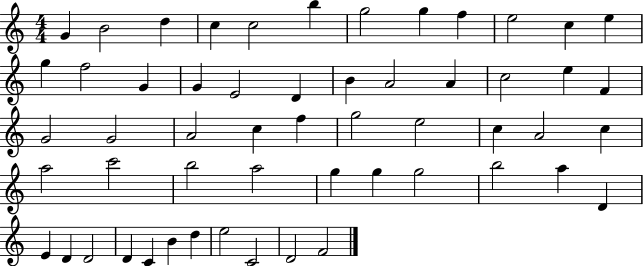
X:1
T:
M:4/4
L:1/8
K:C
G2 B4 d2 | c2 c4 b2 | g4 g2 f2 | e4 c2 e2 |
g2 f4 G2 | G2 E4 D2 | B2 A4 A2 | c4 e2 F2 |
G4 G4 | A4 c2 f2 | g4 e4 | c2 A4 c2 |
a4 c'4 | b4 a4 | g2 g2 g4 | b4 a2 D2 |
E2 D2 D4 | D2 C2 B2 d2 | e4 C4 | D4 F4 |]